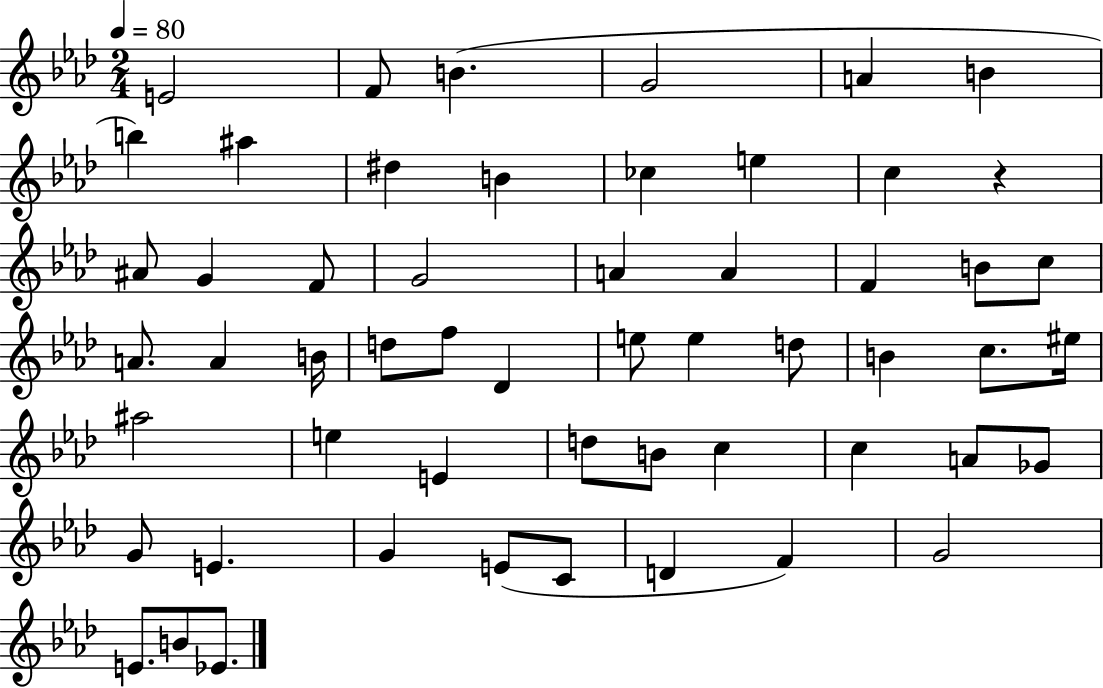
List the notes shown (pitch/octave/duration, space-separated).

E4/h F4/e B4/q. G4/h A4/q B4/q B5/q A#5/q D#5/q B4/q Cb5/q E5/q C5/q R/q A#4/e G4/q F4/e G4/h A4/q A4/q F4/q B4/e C5/e A4/e. A4/q B4/s D5/e F5/e Db4/q E5/e E5/q D5/e B4/q C5/e. E#5/s A#5/h E5/q E4/q D5/e B4/e C5/q C5/q A4/e Gb4/e G4/e E4/q. G4/q E4/e C4/e D4/q F4/q G4/h E4/e. B4/e Eb4/e.